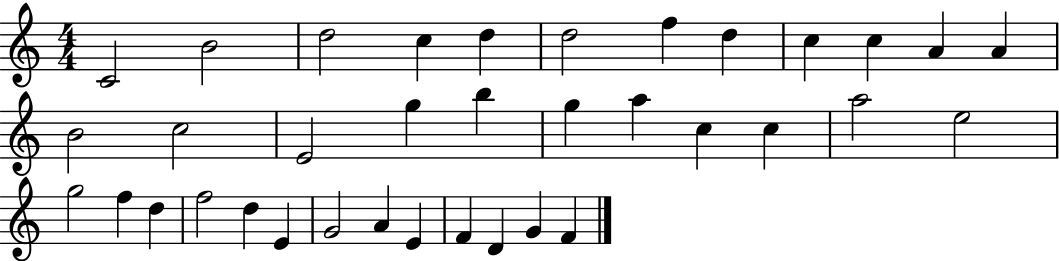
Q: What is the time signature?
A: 4/4